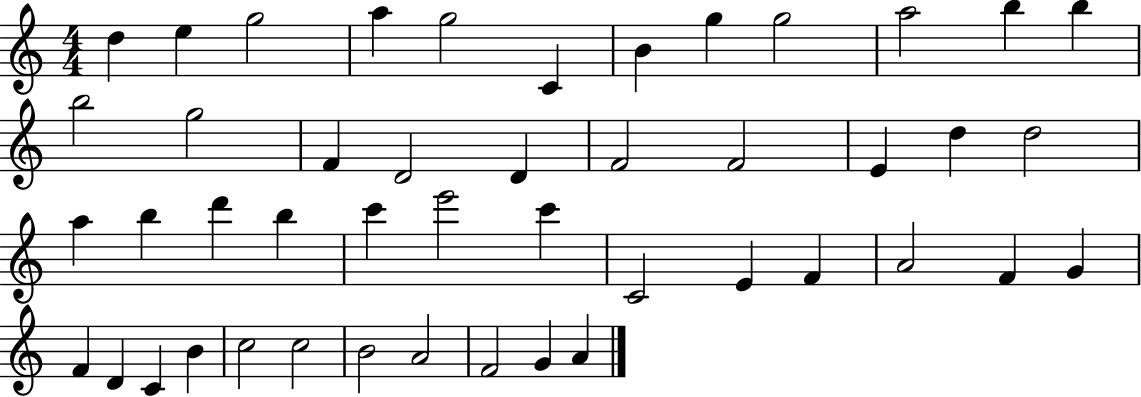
{
  \clef treble
  \numericTimeSignature
  \time 4/4
  \key c \major
  d''4 e''4 g''2 | a''4 g''2 c'4 | b'4 g''4 g''2 | a''2 b''4 b''4 | \break b''2 g''2 | f'4 d'2 d'4 | f'2 f'2 | e'4 d''4 d''2 | \break a''4 b''4 d'''4 b''4 | c'''4 e'''2 c'''4 | c'2 e'4 f'4 | a'2 f'4 g'4 | \break f'4 d'4 c'4 b'4 | c''2 c''2 | b'2 a'2 | f'2 g'4 a'4 | \break \bar "|."
}